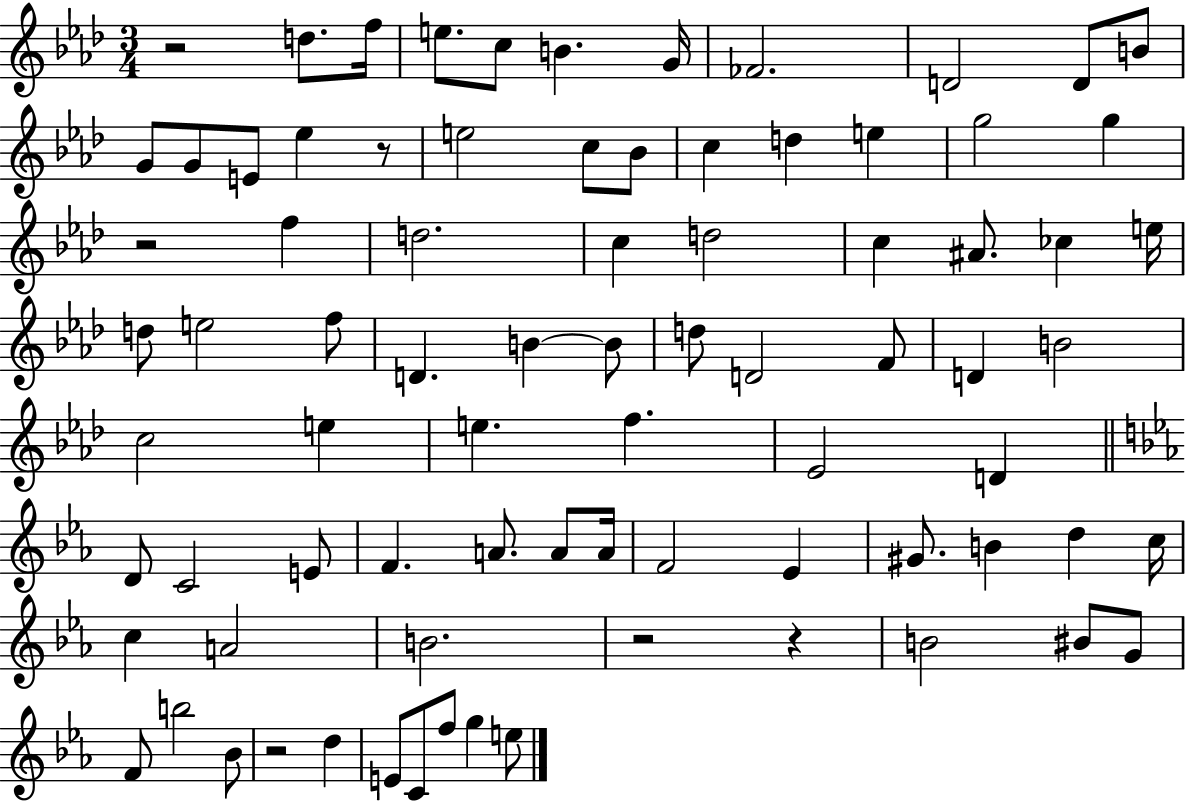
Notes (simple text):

R/h D5/e. F5/s E5/e. C5/e B4/q. G4/s Fb4/h. D4/h D4/e B4/e G4/e G4/e E4/e Eb5/q R/e E5/h C5/e Bb4/e C5/q D5/q E5/q G5/h G5/q R/h F5/q D5/h. C5/q D5/h C5/q A#4/e. Cb5/q E5/s D5/e E5/h F5/e D4/q. B4/q B4/e D5/e D4/h F4/e D4/q B4/h C5/h E5/q E5/q. F5/q. Eb4/h D4/q D4/e C4/h E4/e F4/q. A4/e. A4/e A4/s F4/h Eb4/q G#4/e. B4/q D5/q C5/s C5/q A4/h B4/h. R/h R/q B4/h B#4/e G4/e F4/e B5/h Bb4/e R/h D5/q E4/e C4/e F5/e G5/q E5/e